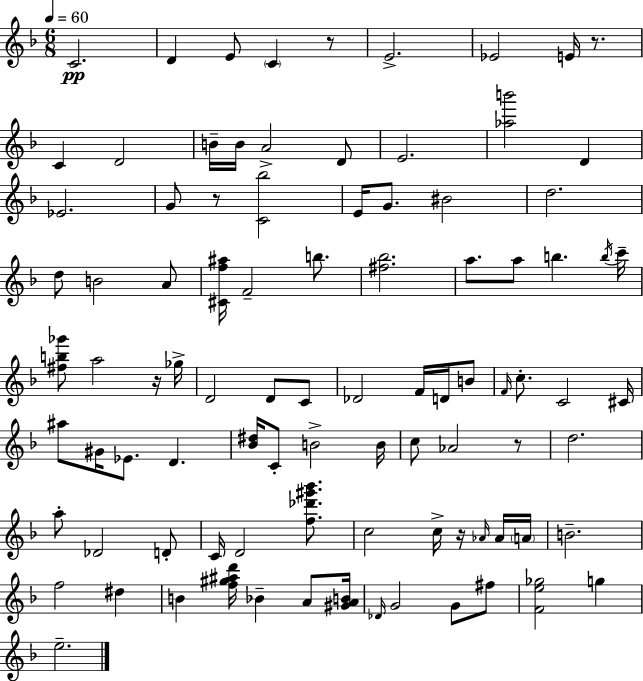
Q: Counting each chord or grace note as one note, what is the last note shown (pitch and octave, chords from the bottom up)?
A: E5